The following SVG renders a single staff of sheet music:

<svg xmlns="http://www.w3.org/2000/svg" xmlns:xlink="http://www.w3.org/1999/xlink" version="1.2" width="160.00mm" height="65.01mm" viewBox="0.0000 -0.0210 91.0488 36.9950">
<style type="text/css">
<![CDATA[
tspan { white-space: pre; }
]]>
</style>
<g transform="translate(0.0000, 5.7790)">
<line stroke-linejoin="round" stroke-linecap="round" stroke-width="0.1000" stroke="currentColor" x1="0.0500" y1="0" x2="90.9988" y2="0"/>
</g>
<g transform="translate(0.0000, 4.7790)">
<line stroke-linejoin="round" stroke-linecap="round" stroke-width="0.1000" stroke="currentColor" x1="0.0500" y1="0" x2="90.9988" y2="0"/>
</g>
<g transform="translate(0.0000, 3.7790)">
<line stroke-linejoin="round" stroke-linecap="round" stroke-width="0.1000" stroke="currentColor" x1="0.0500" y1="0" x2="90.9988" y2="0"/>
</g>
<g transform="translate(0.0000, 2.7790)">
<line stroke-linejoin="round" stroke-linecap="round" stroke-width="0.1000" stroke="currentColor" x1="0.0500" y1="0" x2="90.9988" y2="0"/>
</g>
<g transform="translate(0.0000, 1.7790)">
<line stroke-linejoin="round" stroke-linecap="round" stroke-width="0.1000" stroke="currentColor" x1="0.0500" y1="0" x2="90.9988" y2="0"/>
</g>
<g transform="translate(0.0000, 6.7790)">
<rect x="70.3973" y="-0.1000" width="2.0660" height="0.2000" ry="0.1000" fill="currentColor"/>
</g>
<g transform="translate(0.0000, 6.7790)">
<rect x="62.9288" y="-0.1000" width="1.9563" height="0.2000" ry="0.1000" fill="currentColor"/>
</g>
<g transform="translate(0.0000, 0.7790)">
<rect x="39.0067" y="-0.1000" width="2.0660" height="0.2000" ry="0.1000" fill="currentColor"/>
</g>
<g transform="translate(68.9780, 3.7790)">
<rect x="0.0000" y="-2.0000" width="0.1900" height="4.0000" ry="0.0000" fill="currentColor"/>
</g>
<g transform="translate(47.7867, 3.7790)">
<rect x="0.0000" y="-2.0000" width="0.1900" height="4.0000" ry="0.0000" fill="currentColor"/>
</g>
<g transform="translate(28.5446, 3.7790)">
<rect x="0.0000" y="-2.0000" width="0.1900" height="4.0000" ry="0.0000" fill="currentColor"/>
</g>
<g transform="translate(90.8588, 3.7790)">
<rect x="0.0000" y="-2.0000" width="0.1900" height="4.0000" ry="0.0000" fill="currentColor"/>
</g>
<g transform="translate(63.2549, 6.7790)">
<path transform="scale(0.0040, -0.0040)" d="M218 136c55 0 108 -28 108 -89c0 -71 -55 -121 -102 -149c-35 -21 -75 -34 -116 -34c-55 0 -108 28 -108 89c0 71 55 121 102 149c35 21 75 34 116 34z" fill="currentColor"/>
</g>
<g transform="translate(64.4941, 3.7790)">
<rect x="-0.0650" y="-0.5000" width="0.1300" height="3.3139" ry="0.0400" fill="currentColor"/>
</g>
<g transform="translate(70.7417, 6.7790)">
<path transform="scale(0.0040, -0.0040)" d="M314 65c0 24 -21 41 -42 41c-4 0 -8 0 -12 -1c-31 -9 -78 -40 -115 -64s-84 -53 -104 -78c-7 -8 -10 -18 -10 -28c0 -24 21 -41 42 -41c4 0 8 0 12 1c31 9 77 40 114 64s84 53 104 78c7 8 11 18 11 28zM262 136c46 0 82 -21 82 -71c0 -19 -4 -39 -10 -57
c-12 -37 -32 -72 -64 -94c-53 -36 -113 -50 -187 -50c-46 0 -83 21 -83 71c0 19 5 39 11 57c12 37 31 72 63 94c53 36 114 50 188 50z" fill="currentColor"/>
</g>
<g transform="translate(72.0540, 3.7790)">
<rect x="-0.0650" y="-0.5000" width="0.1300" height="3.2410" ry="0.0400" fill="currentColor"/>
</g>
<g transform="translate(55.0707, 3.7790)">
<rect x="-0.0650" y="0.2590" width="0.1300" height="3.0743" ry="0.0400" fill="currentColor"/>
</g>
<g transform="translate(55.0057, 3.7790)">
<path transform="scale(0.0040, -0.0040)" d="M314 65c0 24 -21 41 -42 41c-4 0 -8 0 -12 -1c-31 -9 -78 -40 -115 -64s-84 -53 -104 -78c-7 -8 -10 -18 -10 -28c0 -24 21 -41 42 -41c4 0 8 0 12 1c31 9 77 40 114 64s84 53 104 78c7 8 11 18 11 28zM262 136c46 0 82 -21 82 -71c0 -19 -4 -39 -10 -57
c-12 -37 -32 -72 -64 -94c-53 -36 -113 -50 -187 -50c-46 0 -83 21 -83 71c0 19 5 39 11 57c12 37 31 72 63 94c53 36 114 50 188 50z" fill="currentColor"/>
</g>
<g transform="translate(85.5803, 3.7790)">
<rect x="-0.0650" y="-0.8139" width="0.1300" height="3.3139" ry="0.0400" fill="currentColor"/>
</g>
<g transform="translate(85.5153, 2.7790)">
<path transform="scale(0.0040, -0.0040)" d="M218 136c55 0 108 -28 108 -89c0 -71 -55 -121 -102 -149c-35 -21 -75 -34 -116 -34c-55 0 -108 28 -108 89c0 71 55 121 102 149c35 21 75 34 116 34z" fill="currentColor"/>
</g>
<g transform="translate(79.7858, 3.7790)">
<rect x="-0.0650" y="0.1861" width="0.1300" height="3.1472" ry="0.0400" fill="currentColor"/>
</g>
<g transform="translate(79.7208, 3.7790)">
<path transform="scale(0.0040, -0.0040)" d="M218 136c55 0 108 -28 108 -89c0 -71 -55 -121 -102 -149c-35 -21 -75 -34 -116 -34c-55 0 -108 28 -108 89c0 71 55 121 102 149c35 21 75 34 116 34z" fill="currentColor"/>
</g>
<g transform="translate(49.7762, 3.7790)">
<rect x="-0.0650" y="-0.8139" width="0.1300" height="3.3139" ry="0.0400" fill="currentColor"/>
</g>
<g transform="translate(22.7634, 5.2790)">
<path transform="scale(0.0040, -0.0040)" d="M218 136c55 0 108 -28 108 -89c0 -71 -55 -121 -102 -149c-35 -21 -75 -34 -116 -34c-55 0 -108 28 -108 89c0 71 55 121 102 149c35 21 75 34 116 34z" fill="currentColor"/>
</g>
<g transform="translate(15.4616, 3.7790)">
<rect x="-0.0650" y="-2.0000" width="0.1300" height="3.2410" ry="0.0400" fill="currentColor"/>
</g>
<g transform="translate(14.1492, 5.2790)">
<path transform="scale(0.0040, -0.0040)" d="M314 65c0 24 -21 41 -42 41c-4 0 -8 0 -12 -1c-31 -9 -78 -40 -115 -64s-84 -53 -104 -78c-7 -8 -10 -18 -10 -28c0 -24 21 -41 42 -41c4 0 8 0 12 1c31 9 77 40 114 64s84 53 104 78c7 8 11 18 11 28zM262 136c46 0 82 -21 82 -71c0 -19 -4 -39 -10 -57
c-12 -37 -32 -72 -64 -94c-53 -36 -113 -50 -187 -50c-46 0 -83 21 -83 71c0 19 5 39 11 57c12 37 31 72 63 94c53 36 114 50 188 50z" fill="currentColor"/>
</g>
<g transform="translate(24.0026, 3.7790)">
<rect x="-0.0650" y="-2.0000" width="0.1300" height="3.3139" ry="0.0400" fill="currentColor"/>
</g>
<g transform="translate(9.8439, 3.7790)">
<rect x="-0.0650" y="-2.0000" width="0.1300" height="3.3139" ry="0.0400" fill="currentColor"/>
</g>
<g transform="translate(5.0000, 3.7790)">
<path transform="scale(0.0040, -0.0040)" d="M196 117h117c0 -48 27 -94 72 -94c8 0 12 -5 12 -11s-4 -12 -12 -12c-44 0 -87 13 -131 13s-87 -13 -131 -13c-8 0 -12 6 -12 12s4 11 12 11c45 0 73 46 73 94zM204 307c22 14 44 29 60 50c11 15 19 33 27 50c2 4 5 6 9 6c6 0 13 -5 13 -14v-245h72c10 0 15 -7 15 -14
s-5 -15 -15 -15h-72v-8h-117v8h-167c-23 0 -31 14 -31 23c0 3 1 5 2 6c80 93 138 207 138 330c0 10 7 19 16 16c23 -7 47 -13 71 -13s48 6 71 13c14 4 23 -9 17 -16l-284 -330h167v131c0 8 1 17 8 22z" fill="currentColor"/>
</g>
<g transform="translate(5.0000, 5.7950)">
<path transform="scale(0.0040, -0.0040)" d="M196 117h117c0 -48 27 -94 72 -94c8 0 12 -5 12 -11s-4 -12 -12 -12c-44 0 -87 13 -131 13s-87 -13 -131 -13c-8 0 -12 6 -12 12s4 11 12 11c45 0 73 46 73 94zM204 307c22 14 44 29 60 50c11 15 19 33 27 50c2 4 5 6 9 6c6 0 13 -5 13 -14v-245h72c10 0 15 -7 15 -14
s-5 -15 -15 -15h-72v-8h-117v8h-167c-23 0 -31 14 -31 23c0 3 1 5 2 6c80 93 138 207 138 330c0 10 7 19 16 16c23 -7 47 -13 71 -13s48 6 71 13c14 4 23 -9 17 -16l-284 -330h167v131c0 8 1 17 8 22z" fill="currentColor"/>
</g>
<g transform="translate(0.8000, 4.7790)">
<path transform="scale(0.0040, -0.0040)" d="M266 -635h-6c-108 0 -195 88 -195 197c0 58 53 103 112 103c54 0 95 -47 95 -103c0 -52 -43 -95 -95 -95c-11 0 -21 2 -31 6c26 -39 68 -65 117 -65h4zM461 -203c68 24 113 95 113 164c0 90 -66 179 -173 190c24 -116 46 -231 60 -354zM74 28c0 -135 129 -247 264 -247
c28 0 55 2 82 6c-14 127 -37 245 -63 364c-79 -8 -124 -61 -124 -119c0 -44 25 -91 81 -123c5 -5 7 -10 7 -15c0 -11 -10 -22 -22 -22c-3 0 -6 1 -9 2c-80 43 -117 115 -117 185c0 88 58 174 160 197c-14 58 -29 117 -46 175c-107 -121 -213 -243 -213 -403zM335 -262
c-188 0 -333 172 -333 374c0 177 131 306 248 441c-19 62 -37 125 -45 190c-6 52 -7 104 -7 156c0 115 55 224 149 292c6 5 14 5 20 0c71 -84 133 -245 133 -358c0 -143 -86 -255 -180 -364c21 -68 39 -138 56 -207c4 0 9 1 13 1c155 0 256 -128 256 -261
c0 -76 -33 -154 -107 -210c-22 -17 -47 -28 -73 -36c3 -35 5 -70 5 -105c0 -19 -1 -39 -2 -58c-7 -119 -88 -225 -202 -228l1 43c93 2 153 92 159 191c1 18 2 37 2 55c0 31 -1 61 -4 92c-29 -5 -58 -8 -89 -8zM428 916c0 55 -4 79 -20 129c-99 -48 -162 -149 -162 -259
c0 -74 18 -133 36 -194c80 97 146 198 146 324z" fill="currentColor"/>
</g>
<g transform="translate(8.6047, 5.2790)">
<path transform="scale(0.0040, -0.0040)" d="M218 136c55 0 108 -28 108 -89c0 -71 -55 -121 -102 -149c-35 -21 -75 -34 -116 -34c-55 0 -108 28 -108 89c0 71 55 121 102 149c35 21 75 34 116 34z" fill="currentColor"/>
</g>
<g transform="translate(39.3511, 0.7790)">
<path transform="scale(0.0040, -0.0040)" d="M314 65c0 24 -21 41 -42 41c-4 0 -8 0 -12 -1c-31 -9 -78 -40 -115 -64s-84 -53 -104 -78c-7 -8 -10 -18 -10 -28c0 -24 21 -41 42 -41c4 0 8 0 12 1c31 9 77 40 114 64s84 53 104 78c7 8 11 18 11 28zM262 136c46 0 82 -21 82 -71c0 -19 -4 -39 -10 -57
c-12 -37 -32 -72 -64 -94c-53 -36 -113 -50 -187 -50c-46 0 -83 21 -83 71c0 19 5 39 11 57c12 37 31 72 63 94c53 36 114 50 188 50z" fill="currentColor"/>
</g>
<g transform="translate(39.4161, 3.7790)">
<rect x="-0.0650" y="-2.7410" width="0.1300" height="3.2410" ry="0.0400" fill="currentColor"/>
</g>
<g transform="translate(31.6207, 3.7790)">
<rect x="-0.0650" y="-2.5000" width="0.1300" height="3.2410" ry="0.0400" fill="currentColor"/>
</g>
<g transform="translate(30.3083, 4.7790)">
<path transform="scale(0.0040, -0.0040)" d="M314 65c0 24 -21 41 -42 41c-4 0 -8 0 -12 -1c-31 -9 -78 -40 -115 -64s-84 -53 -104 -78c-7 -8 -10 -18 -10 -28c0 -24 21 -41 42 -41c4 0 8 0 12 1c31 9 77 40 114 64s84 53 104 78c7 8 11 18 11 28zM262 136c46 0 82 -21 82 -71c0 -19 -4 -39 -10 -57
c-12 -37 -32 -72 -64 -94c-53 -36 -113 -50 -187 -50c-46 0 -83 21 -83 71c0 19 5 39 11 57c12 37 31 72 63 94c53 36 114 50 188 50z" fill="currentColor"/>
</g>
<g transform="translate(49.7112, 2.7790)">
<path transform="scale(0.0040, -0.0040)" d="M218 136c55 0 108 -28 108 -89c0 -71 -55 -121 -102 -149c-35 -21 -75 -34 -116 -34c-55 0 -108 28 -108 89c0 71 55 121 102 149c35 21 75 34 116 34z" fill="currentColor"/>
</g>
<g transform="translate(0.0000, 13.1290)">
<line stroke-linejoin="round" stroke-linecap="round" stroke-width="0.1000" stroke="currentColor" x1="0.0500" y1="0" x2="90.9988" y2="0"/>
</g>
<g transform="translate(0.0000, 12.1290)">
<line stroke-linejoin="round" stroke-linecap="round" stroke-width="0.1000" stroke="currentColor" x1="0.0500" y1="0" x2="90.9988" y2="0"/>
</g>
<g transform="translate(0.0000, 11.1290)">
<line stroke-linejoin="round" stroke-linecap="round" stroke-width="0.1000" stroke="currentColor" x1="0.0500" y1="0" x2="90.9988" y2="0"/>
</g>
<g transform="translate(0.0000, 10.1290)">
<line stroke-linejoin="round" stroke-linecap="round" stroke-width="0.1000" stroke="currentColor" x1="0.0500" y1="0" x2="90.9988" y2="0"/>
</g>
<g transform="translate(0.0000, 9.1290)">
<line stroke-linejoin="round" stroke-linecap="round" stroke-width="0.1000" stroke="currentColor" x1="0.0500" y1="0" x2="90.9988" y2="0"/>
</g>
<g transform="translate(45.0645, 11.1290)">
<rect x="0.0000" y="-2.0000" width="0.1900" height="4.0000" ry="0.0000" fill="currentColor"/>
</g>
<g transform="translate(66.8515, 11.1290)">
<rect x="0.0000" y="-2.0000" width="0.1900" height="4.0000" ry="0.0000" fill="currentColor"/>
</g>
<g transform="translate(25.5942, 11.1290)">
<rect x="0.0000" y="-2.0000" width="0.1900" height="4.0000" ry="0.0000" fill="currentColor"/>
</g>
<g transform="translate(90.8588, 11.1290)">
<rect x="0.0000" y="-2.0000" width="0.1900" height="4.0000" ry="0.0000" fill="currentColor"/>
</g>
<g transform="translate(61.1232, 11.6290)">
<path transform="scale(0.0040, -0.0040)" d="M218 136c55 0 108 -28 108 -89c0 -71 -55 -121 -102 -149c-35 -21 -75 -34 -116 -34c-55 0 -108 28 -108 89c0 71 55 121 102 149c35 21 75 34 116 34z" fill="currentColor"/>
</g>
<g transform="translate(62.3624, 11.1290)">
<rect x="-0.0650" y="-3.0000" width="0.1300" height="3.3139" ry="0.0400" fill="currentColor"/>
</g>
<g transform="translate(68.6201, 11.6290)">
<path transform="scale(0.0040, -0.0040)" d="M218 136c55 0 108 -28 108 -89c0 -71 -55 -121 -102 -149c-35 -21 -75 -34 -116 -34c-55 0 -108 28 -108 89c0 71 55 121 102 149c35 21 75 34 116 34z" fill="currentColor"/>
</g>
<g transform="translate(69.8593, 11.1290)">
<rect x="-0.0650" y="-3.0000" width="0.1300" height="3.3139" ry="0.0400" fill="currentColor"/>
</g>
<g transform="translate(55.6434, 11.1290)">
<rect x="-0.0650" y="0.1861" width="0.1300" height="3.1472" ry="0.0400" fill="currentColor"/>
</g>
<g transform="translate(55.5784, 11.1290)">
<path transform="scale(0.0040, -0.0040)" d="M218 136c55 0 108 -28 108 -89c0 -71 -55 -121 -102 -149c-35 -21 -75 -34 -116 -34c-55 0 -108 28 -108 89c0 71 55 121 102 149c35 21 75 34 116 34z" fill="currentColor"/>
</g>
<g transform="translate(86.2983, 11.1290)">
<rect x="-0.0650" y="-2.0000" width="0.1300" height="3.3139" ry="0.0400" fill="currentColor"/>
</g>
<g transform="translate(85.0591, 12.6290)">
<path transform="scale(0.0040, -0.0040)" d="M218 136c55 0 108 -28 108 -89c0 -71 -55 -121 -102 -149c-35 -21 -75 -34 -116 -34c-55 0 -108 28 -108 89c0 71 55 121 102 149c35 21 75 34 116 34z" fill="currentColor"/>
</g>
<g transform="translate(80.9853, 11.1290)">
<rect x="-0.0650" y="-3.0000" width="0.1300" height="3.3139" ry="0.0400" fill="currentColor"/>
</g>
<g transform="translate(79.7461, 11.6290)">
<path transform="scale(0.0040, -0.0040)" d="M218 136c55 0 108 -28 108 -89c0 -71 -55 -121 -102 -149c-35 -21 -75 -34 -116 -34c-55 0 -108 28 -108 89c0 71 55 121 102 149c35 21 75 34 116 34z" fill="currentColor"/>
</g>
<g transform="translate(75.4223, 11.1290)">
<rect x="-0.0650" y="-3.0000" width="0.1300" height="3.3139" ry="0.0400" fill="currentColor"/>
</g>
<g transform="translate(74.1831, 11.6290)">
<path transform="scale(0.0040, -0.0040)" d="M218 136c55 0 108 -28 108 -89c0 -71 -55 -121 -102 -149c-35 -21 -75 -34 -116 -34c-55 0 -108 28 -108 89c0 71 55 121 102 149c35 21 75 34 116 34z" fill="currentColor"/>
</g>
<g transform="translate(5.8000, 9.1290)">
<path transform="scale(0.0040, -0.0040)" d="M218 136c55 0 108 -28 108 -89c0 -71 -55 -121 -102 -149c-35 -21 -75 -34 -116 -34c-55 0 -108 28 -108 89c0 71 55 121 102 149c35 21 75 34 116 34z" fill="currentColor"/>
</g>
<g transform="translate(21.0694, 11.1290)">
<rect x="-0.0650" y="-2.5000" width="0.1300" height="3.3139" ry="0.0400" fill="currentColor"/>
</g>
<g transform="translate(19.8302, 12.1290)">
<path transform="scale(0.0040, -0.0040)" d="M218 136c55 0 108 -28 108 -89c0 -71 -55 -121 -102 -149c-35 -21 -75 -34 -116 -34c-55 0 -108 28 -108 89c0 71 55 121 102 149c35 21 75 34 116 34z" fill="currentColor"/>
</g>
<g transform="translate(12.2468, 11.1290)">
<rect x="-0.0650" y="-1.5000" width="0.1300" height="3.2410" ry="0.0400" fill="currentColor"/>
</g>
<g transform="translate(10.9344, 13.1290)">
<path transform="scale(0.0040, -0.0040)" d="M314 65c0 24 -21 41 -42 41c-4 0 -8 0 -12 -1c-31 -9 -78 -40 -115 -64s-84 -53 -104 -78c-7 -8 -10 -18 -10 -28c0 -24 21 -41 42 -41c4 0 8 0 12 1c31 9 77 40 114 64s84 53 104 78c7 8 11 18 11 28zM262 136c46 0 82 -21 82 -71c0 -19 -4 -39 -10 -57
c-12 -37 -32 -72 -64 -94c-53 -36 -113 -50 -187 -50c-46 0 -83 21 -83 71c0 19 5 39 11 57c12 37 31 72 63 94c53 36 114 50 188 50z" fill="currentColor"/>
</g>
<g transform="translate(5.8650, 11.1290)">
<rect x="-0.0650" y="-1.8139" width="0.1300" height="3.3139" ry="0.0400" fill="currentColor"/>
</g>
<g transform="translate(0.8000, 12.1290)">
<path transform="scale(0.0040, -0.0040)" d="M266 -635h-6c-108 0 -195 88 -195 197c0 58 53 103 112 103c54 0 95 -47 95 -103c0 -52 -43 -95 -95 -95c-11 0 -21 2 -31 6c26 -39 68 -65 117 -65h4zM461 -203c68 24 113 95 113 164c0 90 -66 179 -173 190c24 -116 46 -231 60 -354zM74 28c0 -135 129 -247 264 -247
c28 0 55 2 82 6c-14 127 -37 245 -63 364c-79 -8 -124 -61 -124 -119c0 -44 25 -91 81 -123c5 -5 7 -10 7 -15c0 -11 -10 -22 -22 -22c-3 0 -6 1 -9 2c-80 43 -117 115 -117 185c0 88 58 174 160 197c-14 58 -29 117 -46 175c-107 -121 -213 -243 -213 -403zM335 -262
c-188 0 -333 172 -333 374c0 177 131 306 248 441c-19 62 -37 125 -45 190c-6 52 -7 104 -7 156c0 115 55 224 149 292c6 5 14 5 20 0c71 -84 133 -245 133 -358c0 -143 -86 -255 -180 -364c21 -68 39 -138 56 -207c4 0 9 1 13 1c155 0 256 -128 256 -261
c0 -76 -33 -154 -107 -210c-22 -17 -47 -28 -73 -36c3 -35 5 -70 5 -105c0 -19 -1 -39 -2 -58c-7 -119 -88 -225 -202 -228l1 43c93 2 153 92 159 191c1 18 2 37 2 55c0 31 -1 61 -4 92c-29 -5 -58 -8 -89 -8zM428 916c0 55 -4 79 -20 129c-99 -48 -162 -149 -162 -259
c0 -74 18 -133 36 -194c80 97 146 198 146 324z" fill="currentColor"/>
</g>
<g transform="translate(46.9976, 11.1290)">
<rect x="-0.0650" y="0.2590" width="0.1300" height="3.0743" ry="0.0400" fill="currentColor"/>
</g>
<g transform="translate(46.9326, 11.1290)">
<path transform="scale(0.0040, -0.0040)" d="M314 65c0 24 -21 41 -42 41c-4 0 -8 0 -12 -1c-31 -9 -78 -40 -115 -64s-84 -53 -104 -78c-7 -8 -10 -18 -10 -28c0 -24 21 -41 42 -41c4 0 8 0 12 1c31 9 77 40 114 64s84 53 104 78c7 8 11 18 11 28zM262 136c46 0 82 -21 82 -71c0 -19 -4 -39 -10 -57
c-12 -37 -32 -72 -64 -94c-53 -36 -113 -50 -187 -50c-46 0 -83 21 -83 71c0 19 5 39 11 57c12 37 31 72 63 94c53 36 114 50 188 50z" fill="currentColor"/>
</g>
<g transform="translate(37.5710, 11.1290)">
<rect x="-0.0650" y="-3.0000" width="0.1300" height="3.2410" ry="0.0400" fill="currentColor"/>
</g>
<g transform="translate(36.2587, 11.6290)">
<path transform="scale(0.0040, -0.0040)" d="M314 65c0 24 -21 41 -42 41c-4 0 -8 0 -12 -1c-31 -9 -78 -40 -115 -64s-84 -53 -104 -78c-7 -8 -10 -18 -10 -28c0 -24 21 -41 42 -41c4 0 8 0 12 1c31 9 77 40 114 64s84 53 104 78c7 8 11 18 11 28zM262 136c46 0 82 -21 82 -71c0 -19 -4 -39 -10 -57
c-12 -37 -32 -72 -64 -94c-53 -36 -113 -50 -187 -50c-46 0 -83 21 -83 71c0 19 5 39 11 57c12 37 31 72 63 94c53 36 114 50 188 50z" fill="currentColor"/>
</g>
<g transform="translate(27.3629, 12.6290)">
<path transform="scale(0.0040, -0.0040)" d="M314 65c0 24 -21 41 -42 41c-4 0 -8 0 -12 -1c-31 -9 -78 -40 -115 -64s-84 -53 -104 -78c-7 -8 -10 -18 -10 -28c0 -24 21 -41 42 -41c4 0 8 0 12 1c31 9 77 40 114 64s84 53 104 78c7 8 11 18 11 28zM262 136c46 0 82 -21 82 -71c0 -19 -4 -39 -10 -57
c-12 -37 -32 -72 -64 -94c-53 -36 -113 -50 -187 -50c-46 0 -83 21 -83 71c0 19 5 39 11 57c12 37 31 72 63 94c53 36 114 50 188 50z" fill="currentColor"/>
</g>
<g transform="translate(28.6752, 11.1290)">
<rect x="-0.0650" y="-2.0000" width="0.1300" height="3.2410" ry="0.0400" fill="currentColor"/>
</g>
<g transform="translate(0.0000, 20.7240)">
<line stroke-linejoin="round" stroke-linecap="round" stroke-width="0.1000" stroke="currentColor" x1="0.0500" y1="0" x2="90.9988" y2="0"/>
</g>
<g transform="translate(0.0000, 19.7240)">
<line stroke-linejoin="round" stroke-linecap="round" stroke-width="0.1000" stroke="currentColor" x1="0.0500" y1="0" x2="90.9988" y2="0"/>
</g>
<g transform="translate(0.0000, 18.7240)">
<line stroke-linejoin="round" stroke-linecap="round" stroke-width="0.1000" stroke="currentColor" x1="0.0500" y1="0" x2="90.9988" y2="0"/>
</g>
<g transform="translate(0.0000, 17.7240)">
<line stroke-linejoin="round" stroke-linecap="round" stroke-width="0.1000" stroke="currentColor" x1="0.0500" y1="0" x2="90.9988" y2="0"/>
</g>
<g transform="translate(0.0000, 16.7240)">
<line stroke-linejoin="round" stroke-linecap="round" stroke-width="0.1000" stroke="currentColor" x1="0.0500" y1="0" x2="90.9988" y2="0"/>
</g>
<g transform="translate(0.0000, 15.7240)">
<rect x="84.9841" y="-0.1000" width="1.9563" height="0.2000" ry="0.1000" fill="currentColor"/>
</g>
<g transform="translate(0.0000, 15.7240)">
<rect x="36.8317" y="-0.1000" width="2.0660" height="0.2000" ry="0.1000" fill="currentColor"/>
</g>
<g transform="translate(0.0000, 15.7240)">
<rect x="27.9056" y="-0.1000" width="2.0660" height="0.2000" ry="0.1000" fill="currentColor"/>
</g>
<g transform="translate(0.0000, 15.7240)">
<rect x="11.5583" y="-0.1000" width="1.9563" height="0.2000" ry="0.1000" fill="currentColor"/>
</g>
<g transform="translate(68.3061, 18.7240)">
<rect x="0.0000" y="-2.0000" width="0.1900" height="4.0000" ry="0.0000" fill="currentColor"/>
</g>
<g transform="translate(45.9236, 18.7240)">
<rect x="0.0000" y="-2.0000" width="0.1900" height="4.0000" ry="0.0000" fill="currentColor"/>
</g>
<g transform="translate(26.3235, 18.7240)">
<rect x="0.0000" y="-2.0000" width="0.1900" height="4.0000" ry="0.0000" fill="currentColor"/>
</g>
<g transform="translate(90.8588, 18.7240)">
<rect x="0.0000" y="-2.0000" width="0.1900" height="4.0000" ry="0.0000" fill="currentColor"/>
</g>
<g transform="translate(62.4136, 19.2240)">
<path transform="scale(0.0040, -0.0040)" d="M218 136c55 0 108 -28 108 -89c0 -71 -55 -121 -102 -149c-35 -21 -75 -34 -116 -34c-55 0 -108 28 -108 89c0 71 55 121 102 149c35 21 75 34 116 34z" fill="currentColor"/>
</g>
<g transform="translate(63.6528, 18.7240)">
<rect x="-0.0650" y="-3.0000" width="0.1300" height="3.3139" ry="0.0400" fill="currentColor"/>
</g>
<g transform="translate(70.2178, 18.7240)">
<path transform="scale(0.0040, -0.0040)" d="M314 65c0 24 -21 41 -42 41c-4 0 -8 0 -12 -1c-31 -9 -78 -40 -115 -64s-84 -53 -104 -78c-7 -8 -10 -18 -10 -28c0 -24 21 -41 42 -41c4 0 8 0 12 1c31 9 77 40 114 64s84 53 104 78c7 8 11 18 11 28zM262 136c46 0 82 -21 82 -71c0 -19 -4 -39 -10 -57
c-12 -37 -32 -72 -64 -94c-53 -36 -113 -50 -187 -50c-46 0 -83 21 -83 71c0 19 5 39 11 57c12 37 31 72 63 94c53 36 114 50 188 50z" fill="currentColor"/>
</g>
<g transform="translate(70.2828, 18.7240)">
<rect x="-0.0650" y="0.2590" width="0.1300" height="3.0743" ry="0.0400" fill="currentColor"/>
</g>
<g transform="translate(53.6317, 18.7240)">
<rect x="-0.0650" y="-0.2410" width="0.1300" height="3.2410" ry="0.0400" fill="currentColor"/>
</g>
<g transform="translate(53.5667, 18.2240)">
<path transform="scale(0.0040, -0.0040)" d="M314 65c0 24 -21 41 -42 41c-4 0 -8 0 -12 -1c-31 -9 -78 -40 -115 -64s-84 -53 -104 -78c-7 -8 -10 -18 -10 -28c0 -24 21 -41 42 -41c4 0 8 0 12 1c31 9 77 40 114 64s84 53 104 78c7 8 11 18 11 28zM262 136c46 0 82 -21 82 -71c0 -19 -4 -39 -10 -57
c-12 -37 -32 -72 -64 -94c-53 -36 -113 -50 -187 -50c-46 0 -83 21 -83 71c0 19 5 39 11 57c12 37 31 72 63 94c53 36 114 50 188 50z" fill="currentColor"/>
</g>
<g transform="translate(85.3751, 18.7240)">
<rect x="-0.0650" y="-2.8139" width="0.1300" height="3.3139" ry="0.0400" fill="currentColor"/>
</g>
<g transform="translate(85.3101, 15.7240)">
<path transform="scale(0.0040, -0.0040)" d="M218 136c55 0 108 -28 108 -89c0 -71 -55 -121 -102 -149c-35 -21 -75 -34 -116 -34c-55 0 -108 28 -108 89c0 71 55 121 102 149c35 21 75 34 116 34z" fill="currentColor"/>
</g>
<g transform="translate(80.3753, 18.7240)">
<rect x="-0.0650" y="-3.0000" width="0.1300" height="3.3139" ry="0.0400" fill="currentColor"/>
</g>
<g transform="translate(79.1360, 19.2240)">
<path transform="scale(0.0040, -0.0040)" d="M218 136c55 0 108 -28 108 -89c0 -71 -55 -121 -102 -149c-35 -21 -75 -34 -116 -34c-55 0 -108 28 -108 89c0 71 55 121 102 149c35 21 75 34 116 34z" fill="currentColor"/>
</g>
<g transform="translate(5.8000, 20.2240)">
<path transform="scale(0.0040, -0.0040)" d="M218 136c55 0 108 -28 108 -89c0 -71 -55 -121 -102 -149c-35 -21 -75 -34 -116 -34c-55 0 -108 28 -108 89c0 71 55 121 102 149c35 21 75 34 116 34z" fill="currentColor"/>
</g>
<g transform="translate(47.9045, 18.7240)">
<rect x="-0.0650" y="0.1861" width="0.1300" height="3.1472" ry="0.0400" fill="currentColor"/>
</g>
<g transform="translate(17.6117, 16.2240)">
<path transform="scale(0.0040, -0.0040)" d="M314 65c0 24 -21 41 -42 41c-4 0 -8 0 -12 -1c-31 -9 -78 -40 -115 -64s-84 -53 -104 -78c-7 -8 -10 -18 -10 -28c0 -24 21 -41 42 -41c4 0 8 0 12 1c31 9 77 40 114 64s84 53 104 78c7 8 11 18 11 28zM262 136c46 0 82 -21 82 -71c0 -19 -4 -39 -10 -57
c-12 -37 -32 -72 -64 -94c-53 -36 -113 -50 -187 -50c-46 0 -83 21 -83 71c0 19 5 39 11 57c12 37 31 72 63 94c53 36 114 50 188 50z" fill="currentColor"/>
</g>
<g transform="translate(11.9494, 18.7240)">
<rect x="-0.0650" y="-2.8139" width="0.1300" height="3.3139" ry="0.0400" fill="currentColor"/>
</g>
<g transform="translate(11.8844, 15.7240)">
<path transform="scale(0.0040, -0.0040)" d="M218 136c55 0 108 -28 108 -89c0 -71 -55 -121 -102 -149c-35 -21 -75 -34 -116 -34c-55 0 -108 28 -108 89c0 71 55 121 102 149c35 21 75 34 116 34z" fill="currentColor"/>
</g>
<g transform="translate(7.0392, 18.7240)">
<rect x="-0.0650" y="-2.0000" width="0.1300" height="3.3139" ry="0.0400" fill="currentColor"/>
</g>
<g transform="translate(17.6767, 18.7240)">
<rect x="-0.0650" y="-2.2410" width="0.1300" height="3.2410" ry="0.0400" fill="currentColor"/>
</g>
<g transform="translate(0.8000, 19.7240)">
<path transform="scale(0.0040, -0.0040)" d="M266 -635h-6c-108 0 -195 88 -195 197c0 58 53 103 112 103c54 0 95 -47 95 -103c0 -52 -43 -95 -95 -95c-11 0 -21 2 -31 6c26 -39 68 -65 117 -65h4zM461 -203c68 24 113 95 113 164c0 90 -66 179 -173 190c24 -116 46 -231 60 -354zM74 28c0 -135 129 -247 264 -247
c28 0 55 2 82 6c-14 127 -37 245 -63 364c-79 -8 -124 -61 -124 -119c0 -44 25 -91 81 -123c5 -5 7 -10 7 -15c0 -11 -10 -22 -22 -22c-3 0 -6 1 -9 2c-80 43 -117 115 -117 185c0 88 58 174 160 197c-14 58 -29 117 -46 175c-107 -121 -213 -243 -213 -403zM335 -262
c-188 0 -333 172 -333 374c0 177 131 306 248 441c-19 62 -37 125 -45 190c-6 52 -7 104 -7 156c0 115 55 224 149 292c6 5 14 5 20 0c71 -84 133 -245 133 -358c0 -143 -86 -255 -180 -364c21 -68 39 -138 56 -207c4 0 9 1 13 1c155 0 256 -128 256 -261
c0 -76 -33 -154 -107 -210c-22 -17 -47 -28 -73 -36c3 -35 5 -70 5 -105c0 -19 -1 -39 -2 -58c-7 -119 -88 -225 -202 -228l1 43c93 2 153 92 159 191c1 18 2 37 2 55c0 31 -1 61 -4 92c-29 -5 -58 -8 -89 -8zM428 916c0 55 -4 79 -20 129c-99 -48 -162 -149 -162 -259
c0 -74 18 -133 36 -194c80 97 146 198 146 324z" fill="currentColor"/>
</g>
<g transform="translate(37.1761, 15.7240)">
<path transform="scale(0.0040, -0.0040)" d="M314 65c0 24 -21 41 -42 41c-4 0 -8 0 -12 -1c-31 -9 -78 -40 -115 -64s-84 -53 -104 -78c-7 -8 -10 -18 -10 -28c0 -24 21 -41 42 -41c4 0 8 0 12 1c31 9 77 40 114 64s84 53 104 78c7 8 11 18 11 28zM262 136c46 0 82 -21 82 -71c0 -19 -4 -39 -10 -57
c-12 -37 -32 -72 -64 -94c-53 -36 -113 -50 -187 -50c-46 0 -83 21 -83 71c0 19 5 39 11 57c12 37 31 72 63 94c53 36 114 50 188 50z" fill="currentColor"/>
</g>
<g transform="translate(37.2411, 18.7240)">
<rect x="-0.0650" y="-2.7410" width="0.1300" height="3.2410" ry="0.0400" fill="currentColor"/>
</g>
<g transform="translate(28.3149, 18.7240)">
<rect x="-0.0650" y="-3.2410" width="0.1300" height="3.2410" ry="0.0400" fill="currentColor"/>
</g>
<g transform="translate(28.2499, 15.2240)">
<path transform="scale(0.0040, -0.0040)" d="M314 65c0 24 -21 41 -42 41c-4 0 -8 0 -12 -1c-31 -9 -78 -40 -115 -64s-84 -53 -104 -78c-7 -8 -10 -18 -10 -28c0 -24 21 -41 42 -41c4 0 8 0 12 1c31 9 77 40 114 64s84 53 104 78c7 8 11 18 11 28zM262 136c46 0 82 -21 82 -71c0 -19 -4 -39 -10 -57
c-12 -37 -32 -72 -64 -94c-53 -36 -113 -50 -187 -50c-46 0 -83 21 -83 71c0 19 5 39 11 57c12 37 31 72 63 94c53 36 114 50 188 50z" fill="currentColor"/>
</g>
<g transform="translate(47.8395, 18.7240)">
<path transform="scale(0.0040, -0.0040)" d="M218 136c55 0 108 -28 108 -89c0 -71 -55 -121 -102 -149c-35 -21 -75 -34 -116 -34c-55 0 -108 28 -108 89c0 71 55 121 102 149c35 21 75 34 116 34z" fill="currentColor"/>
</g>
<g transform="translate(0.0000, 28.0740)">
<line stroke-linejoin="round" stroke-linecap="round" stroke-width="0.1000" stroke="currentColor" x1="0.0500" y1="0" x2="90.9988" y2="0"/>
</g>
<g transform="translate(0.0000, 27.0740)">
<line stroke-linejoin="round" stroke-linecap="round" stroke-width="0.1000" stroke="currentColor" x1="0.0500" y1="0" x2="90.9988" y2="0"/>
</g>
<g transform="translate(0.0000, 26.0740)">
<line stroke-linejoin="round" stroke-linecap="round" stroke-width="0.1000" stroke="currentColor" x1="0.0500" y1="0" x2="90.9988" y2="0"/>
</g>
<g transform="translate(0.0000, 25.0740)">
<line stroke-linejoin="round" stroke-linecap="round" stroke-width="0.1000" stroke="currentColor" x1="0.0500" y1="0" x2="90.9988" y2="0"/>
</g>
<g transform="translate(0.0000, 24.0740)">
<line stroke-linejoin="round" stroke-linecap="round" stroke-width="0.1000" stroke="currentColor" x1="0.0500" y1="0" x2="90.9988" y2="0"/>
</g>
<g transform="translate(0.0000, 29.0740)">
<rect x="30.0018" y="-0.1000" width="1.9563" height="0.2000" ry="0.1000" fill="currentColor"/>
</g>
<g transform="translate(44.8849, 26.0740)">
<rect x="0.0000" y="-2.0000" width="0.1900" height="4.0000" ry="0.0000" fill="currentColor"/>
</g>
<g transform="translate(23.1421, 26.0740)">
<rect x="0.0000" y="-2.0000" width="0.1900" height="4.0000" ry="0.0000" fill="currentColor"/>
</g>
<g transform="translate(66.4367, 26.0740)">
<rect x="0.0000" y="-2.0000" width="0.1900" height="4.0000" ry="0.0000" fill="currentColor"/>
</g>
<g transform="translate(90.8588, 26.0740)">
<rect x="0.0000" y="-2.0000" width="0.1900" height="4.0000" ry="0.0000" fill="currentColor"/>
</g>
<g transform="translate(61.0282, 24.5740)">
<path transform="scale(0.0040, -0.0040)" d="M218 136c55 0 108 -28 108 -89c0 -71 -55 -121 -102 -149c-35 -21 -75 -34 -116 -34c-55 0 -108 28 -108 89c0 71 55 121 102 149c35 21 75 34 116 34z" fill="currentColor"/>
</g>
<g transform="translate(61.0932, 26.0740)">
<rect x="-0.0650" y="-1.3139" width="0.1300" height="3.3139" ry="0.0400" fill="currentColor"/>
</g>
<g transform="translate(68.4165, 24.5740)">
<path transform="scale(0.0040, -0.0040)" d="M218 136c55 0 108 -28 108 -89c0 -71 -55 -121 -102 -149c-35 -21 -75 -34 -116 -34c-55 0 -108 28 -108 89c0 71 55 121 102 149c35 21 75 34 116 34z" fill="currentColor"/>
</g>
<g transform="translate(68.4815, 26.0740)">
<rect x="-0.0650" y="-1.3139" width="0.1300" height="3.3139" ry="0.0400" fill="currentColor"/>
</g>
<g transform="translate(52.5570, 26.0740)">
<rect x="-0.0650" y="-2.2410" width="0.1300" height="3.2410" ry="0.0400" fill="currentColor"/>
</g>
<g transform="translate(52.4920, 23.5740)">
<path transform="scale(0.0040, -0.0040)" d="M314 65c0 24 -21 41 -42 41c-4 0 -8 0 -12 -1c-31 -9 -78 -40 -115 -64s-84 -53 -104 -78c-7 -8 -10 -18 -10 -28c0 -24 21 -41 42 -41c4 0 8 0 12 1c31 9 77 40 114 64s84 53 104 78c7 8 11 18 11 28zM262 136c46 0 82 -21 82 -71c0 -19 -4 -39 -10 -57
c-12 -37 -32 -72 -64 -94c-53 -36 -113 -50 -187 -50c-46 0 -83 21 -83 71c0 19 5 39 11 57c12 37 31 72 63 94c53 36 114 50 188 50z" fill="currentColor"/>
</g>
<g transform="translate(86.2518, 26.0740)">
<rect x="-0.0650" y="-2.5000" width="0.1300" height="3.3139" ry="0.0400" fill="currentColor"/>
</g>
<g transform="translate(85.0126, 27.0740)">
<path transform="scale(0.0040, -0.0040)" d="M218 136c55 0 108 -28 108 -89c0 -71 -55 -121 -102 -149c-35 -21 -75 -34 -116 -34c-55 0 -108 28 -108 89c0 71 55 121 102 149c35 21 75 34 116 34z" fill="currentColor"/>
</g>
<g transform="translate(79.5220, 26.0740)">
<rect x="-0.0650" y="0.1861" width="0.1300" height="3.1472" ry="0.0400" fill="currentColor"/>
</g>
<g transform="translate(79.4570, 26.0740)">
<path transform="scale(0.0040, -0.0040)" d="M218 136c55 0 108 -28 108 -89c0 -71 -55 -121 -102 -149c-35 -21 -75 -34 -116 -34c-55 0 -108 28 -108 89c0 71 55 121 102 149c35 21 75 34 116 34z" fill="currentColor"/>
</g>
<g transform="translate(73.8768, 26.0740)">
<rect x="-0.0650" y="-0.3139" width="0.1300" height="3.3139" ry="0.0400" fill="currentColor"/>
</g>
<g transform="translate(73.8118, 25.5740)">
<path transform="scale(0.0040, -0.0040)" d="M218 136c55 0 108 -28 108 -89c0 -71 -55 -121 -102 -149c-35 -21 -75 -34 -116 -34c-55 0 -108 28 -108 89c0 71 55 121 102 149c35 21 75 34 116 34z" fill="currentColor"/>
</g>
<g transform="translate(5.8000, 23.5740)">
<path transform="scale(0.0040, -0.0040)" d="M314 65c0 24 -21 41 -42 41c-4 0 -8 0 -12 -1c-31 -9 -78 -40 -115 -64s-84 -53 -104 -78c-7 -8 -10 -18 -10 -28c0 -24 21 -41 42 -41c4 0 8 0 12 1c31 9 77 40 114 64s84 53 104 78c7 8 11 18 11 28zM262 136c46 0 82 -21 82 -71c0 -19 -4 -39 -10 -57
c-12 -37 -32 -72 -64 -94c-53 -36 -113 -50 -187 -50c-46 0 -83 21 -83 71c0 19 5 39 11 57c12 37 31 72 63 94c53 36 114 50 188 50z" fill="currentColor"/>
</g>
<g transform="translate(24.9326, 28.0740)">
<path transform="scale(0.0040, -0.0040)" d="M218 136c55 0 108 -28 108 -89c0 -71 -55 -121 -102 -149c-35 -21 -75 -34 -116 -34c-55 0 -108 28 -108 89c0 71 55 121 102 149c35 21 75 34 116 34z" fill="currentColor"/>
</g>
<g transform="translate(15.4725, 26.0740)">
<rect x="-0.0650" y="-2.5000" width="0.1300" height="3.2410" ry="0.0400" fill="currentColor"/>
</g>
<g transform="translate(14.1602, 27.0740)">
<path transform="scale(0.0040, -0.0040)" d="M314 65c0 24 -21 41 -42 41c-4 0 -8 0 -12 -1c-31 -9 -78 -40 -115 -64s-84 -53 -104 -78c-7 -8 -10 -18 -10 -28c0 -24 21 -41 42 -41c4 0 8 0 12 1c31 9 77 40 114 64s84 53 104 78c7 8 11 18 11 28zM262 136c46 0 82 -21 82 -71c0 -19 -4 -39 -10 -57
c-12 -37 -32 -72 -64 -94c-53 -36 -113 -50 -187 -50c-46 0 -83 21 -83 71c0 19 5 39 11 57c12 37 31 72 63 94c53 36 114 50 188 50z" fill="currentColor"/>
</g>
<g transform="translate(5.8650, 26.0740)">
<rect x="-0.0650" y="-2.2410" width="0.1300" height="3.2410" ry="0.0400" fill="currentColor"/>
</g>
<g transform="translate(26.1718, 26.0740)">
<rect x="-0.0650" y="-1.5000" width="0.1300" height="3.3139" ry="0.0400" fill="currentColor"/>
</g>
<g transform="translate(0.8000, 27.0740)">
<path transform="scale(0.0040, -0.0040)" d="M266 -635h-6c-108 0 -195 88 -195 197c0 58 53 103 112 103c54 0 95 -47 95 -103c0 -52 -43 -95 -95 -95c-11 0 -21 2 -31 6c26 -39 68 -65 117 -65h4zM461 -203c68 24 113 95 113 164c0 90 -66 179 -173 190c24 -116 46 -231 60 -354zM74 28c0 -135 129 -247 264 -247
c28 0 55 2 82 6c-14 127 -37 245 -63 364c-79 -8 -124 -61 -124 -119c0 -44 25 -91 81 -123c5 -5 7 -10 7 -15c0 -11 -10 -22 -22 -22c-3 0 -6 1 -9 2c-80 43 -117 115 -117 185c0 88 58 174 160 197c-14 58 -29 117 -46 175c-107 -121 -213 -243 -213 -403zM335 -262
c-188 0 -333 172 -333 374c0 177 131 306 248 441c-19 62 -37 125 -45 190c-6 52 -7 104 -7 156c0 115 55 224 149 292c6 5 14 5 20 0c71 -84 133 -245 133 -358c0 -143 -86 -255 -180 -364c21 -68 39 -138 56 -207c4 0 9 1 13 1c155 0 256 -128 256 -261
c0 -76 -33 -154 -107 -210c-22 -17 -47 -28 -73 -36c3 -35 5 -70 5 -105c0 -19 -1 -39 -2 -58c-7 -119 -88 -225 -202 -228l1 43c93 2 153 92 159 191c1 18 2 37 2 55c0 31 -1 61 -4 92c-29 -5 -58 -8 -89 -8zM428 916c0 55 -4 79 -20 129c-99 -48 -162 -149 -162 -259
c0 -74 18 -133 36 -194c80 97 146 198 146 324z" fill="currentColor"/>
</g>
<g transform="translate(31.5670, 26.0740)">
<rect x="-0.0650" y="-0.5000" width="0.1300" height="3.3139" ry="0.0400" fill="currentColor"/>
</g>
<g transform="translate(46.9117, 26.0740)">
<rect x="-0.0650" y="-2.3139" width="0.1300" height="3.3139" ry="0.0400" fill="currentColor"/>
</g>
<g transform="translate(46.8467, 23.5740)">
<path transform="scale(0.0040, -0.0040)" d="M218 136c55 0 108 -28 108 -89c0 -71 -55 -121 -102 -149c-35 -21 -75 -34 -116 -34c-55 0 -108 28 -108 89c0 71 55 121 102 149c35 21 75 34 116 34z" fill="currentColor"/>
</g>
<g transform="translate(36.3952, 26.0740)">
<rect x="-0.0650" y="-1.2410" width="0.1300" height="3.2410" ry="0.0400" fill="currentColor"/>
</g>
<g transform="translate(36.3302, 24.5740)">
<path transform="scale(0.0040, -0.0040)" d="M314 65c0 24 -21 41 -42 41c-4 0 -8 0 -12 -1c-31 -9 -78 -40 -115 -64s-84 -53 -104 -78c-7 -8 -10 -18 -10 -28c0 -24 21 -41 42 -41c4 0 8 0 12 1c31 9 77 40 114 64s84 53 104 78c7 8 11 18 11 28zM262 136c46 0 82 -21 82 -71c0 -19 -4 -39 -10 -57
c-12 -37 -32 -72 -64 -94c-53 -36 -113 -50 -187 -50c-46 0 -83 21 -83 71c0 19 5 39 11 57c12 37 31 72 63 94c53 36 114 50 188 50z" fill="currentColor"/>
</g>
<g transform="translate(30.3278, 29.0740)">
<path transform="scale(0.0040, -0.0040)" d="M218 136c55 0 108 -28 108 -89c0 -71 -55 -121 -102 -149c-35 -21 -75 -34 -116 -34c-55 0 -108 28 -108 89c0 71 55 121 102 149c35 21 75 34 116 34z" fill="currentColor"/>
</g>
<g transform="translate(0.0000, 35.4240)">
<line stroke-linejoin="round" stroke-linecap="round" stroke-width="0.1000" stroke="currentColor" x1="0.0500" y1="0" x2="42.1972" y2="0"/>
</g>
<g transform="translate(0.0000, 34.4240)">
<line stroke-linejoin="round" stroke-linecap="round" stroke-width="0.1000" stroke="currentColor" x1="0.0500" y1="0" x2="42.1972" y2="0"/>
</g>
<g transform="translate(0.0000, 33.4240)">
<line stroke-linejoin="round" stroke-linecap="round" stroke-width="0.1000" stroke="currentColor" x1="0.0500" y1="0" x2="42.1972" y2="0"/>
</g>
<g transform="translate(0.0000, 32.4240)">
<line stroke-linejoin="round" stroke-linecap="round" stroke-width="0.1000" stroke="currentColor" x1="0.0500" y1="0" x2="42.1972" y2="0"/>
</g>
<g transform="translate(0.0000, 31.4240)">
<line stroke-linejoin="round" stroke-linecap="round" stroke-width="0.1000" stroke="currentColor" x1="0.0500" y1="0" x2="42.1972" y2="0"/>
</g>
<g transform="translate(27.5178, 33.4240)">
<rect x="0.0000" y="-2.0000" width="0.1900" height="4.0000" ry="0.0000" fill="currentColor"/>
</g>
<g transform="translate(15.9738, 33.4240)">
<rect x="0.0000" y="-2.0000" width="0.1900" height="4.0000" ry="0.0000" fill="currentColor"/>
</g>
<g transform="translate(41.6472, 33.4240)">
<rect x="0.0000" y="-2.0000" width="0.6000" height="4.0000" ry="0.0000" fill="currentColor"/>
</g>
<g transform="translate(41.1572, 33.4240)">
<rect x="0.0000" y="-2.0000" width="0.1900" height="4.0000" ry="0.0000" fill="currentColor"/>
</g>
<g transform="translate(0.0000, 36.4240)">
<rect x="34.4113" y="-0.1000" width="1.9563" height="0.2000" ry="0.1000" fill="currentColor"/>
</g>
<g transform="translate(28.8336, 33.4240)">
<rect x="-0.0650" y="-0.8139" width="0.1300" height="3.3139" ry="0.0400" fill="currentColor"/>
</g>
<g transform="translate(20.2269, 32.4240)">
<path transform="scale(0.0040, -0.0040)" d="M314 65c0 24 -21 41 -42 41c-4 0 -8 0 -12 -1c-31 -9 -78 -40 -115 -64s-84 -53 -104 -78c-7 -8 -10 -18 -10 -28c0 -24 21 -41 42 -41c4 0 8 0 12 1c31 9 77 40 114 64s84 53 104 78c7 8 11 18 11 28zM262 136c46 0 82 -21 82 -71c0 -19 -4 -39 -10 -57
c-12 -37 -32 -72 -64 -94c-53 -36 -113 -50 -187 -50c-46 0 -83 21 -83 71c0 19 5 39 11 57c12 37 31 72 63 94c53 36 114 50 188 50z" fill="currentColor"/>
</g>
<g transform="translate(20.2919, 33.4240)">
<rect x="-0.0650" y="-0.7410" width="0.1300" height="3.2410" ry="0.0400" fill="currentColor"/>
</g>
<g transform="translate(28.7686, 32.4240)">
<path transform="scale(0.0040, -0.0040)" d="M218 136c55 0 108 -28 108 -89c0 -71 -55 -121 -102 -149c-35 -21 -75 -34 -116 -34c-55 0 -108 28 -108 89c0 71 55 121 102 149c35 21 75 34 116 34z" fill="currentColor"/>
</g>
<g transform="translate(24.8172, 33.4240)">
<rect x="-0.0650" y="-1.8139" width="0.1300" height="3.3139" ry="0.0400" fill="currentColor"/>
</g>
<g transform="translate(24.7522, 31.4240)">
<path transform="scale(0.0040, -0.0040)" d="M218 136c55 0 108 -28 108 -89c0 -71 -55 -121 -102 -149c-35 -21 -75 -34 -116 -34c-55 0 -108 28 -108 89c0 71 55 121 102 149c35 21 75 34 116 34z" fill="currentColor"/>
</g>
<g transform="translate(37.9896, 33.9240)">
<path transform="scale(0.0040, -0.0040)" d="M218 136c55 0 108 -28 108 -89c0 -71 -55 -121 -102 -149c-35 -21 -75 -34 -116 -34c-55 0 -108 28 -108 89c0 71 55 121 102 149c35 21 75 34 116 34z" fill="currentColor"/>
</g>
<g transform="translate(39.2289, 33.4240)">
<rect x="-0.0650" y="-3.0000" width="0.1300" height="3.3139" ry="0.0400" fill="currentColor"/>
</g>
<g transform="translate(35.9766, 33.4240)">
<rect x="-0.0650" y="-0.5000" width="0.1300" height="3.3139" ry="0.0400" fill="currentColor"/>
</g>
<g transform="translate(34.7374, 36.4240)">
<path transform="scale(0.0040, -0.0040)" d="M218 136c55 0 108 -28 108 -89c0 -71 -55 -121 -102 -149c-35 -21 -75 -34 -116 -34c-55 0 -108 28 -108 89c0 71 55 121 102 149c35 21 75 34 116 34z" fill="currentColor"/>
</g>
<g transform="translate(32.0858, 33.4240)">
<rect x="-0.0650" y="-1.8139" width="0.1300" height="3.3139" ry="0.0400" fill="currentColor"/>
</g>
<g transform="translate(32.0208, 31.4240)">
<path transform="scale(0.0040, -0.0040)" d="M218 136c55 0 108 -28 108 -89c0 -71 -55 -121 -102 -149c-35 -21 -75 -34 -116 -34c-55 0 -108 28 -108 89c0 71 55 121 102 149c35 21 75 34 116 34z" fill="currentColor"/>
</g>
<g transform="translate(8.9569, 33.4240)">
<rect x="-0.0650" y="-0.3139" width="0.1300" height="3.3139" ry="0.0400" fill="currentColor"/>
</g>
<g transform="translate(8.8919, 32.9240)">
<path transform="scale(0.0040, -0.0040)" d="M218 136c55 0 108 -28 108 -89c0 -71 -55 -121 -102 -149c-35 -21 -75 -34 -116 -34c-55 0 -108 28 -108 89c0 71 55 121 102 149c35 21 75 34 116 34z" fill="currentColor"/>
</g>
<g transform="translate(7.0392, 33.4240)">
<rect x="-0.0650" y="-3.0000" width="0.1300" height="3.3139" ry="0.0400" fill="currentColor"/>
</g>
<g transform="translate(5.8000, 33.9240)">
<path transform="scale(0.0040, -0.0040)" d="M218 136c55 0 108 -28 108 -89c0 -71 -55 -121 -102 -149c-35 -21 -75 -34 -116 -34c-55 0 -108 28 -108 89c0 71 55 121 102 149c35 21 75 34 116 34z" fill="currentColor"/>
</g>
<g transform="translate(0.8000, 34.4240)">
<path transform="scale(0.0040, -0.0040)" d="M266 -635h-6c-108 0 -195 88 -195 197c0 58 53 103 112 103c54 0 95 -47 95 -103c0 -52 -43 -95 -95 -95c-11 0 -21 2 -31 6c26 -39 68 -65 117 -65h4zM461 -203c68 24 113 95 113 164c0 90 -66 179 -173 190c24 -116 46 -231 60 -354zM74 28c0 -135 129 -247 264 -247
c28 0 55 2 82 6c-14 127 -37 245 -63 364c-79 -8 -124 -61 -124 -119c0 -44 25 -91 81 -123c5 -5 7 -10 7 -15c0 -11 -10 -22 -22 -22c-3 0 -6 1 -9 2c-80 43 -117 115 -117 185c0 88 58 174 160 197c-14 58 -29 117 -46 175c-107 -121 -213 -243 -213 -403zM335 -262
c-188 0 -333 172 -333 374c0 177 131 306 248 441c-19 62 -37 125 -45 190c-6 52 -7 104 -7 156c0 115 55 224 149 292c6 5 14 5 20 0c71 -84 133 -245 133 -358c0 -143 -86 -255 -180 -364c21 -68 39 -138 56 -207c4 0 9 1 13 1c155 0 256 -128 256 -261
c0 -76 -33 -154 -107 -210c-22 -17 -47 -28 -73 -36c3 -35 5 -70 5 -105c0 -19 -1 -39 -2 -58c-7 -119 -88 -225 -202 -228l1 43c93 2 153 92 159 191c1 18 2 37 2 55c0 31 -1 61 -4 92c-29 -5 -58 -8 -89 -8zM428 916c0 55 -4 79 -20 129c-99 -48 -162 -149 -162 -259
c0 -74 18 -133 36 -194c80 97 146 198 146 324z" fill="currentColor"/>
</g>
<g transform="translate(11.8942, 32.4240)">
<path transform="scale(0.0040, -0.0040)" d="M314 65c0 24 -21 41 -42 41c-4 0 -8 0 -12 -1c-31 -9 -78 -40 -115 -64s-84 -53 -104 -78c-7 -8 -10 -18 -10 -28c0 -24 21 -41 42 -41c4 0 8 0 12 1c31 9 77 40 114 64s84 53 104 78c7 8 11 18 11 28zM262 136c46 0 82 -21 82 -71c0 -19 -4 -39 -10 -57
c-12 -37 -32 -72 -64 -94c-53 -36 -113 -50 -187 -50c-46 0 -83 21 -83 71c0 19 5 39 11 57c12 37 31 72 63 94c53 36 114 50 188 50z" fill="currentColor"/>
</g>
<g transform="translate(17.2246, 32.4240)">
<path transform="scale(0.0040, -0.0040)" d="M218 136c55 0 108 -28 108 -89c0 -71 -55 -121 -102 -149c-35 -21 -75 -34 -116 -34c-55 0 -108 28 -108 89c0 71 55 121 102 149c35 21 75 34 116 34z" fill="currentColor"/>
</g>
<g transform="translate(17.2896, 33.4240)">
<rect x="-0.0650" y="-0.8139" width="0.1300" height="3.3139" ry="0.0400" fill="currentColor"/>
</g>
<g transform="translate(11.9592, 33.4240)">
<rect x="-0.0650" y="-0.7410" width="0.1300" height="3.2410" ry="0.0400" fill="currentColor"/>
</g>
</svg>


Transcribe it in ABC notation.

X:1
T:
M:4/4
L:1/8
K:C
F2 F4 F2 | G4 a4 | d2 B4 C2 | C4 B2 d2 |
f2 E4 G2 | F4 A4 | B4 B2 A2 | A2 A2 A2 F2 |
F2 a2 g4 | b4 a4 | B2 c4 A2 | B4 A2 a2 |
g4 G4 | E2 C2 e4 | g2 g4 e2 | e2 c2 B2 G2 |
A2 c2 d4 | d2 d4 f2 | d2 f2 C2 A2 |]